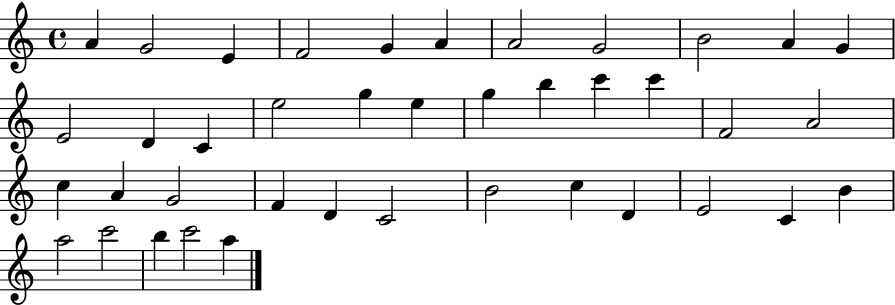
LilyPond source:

{
  \clef treble
  \time 4/4
  \defaultTimeSignature
  \key c \major
  a'4 g'2 e'4 | f'2 g'4 a'4 | a'2 g'2 | b'2 a'4 g'4 | \break e'2 d'4 c'4 | e''2 g''4 e''4 | g''4 b''4 c'''4 c'''4 | f'2 a'2 | \break c''4 a'4 g'2 | f'4 d'4 c'2 | b'2 c''4 d'4 | e'2 c'4 b'4 | \break a''2 c'''2 | b''4 c'''2 a''4 | \bar "|."
}